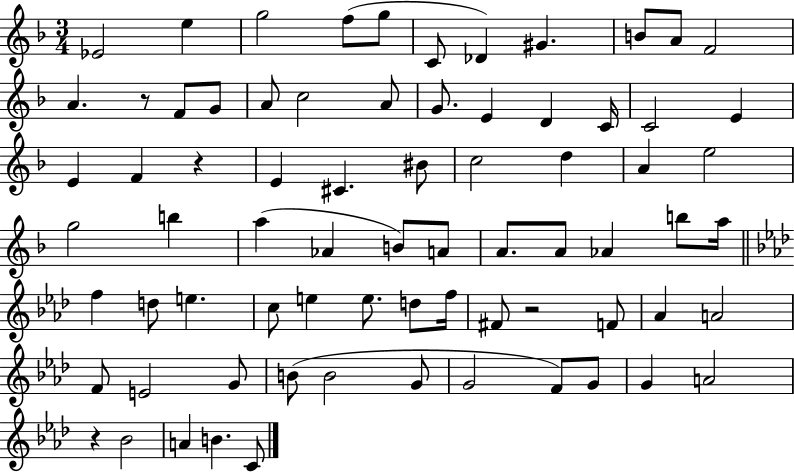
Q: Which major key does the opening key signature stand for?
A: F major